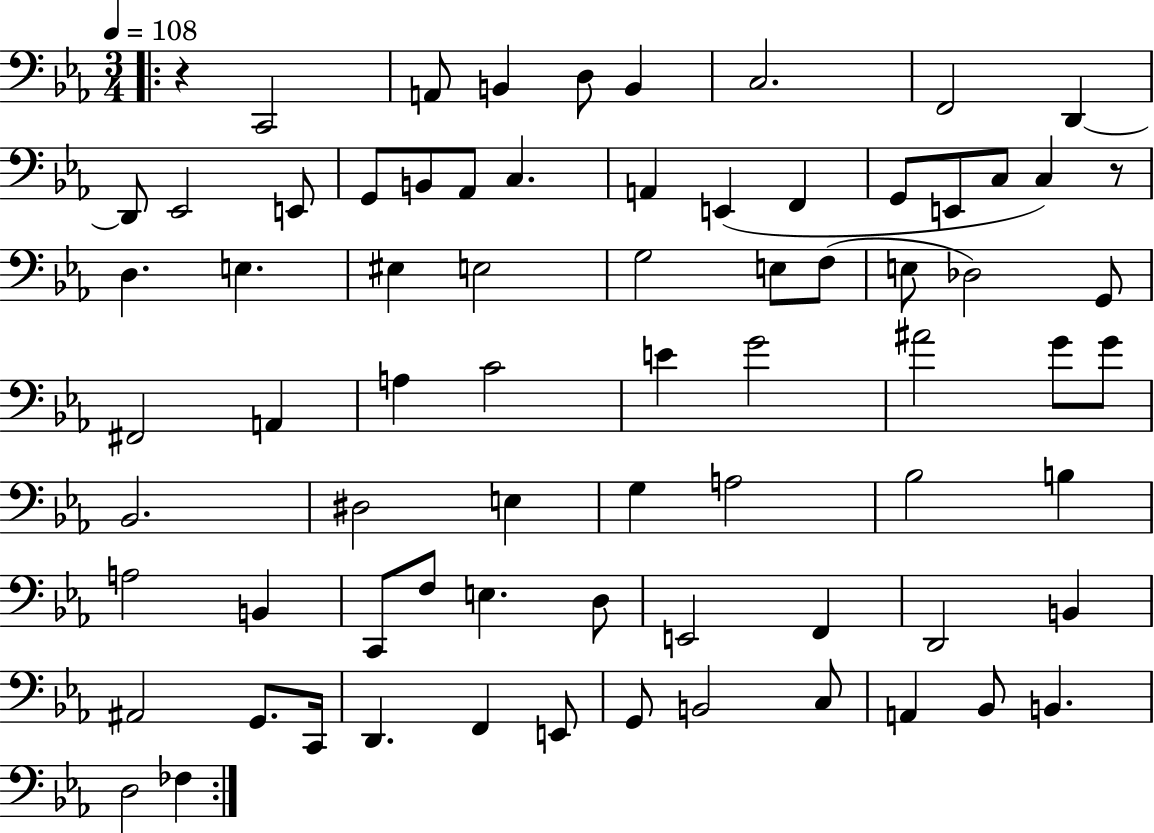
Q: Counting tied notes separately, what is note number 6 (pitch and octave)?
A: C3